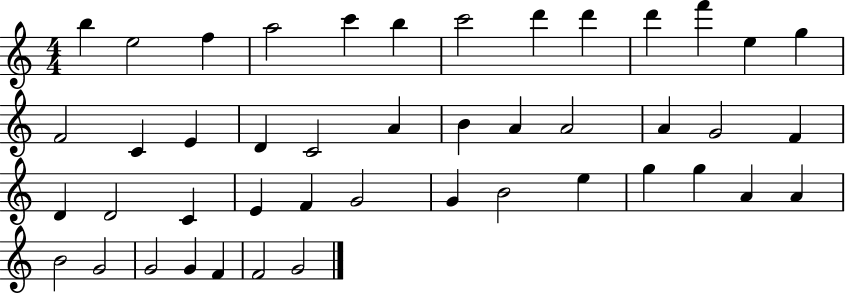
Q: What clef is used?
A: treble